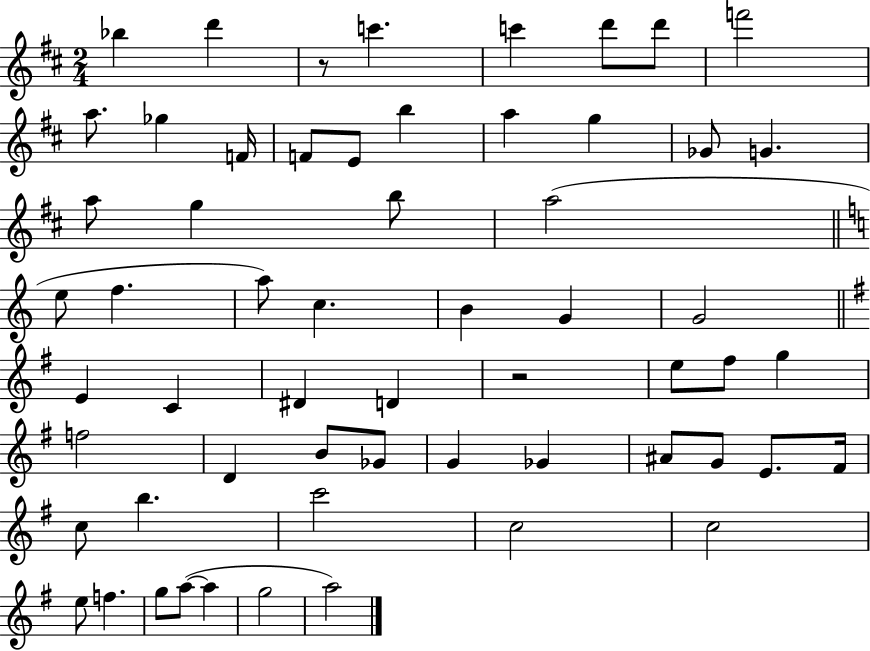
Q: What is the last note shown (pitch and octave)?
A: A5